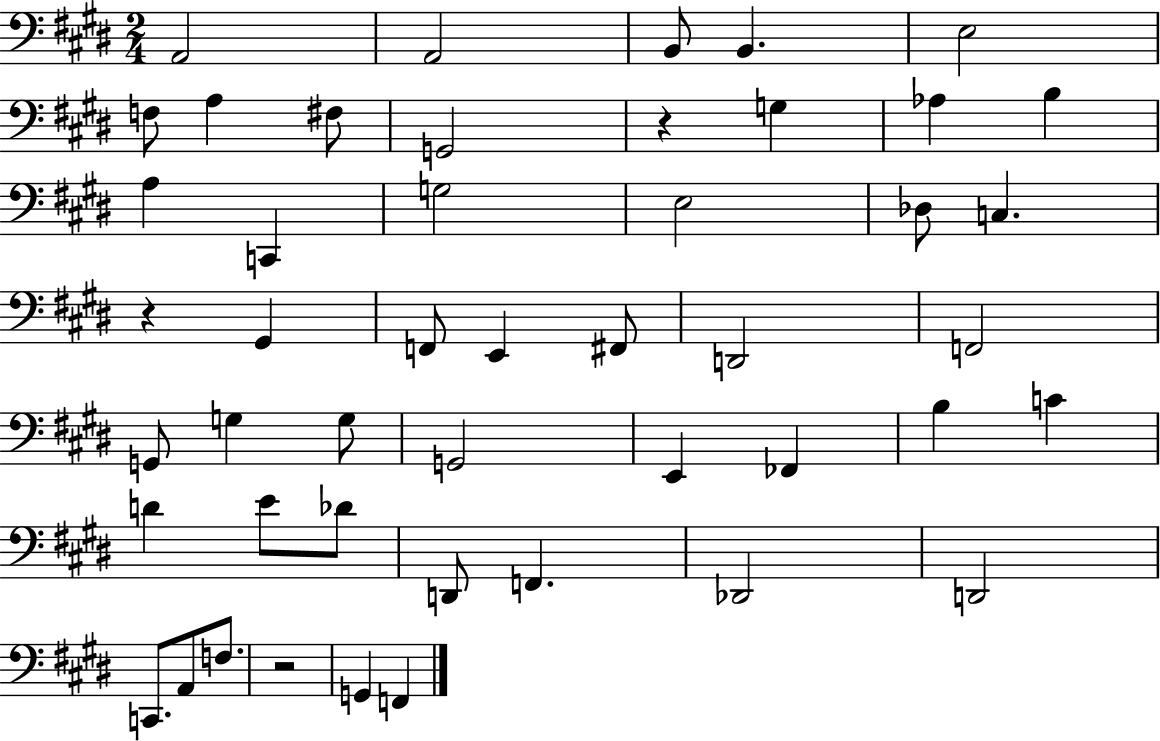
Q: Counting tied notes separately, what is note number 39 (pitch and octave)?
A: D2